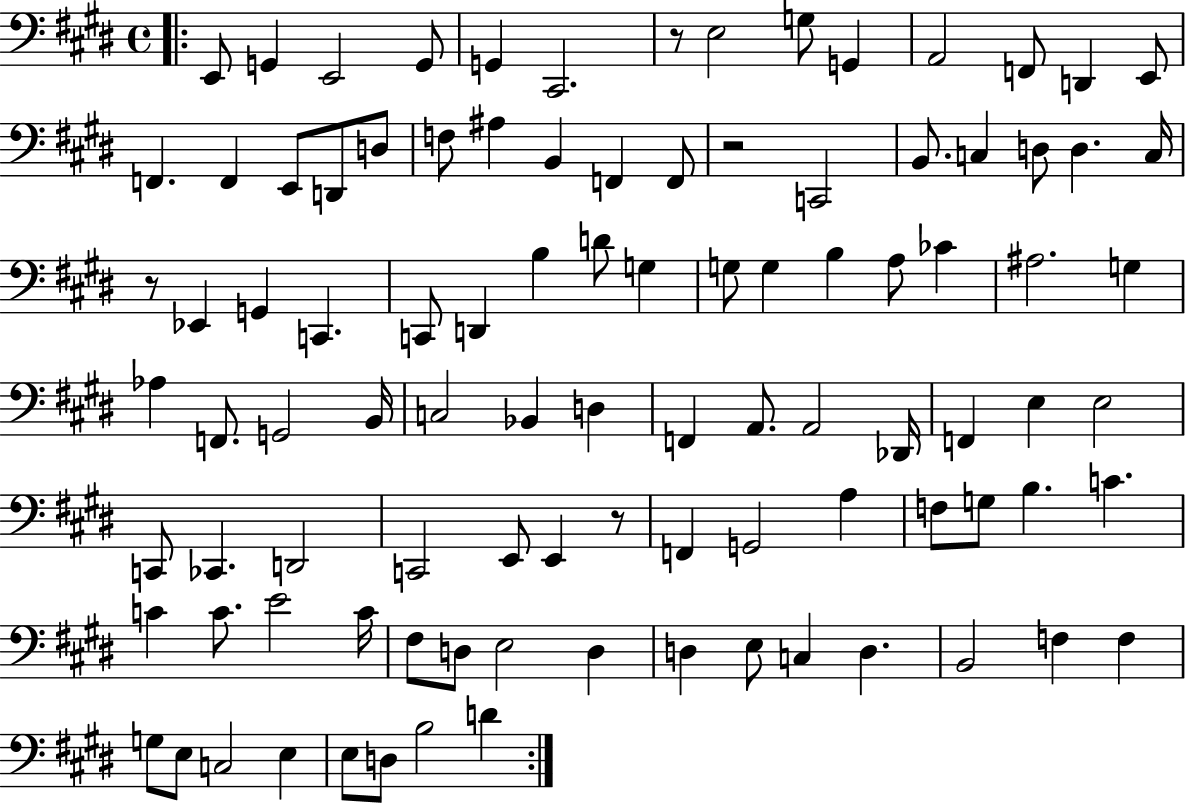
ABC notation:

X:1
T:
M:C
L:1/8
K:E clef=bass
|: E,, =G,,2 E,,4 =G,, | =G,,2 C,,6 | z E,4 =G, =G,,2 | A,,4 =F,, =D,,2 E,, |
=F,,3 =F,,2 E,, =D,, =D, | =F, ^A,2 B,,2 =F,,2 =F,, | z4 =C,,4 | B,,3/2 =C,2 =D, =D,3 =C,/2 |
z _E,,2 =G,,2 =C,,3 | =C,, =D,,2 B,2 =D =G,2 | =G, =G,2 B,2 A, _C2 | ^A,6 =G,2 |
_A,2 =F,,3/2 =G,,4 B,,/2 | =C,4 _B,,2 =D,2 | =F,,2 A,,3/2 A,,4 _D,,/2 | =F,,2 E,2 E,4 |
=C,, _C,,3 =D,,4 | =C,,4 E,, E,,2 z | =F,,2 =G,,4 A,2 | =F, =G, B,3 =C3 |
=C2 =C3/2 E4 =C/2 | F, =D, E,4 =D,2 | =D,2 E, =C,2 =D,3 | B,,4 =F,2 =F,2 |
=G, E, =C,4 E,2 | E, =D, B,4 =D2 :|